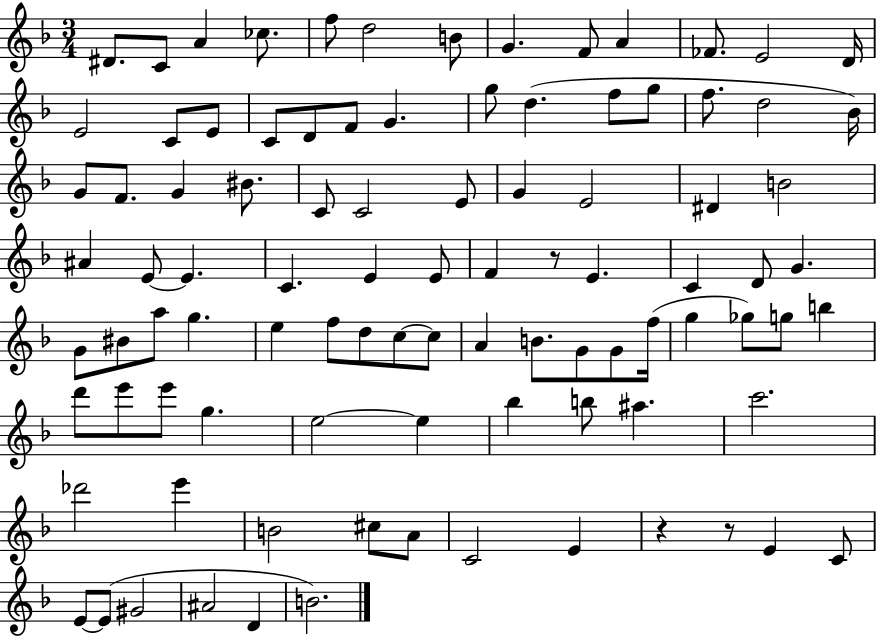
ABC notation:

X:1
T:
M:3/4
L:1/8
K:F
^D3/2 C A2 _c3/2 | f d4 =B | G3 F A2 | _F3/2 E4 D/2 |
E4 C E | C D F G3 | g (d3 f g | f3/2 d4 B/2) |
G F3/2 G2 ^B3/2 | C C4 E | G2 E4 | ^D2 =B4 |
^A2 E- E3 | C3 E2 E | F2 z E3 | C2 D G3 |
G ^B a g3 | e2 f d c- c | A2 =B3/2 G G (f/2 | g2 _g) =g =b2 |
d' e' e' g3 | e4- e2 | b2 =b ^a3 | c'6 |
_d'4 e'2 | =B4 ^c A | C4 E2 | z2 z E2 C |
E- (E ^G4 | ^A4 D2 | =B6) |]